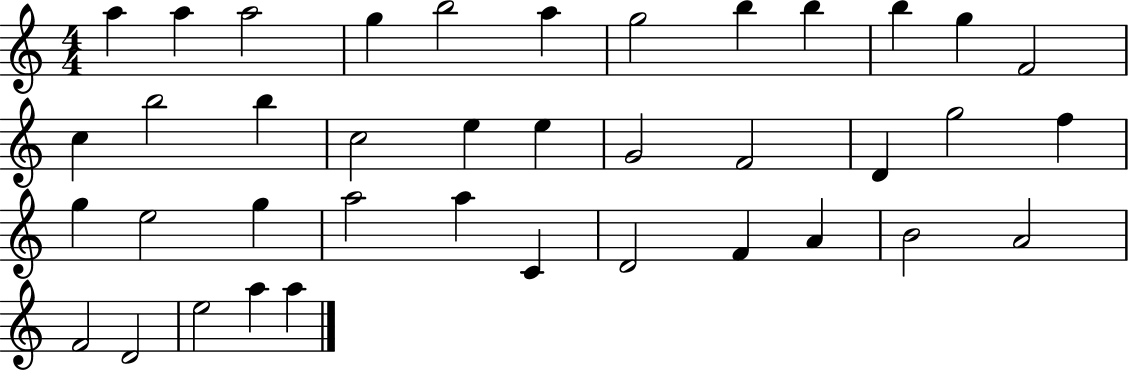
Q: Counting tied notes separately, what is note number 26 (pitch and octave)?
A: G5